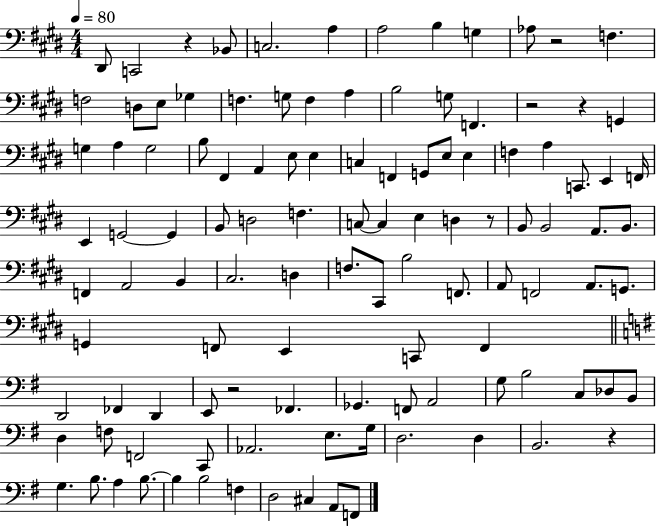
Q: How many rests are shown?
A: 7